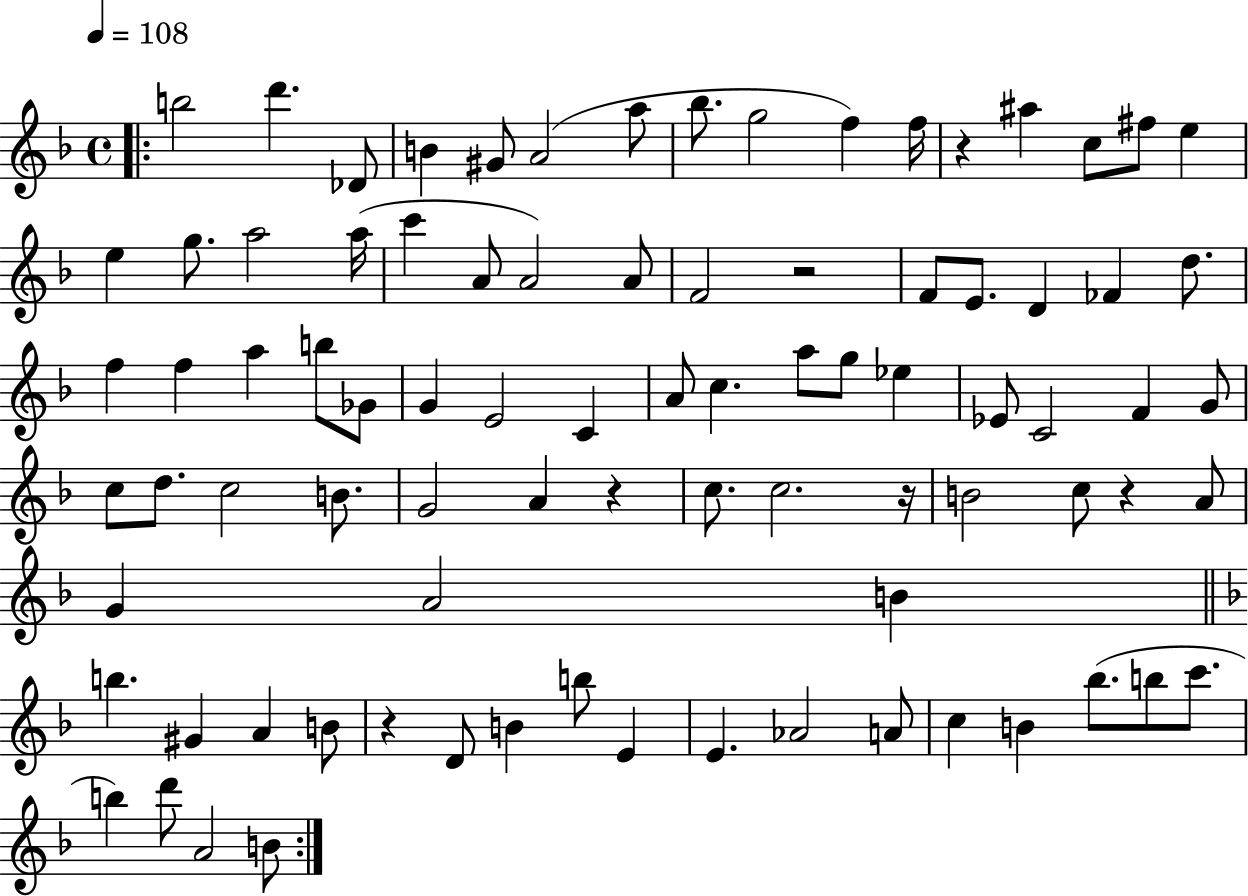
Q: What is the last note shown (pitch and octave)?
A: B4